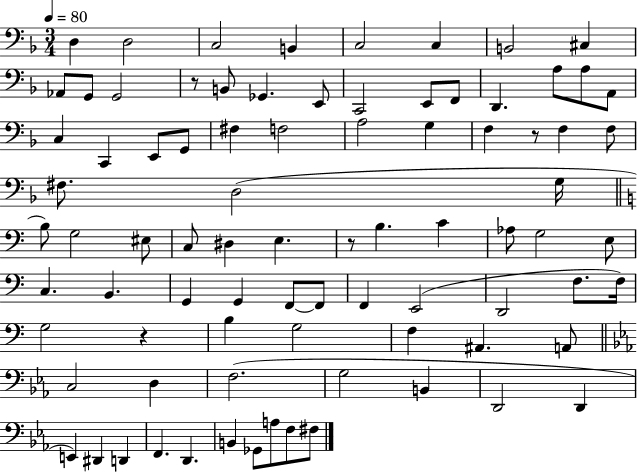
{
  \clef bass
  \numericTimeSignature
  \time 3/4
  \key f \major
  \tempo 4 = 80
  d4 d2 | c2 b,4 | c2 c4 | b,2 cis4 | \break aes,8 g,8 g,2 | r8 b,8 ges,4. e,8 | c,2 e,8 f,8 | d,4. a8 a8 a,8 | \break c4 c,4 e,8 g,8 | fis4 f2 | a2 g4 | f4 r8 f4 f8 | \break fis8. d2( g16 | \bar "||" \break \key a \minor b8) g2 eis8 | c8 dis4 e4. | r8 b4. c'4 | aes8 g2 e8 | \break c4. b,4. | g,4 g,4 f,8~ f,8 | f,4 e,2( | d,2 f8. f16) | \break g2 r4 | b4 g2 | f4 ais,4. a,8 | \bar "||" \break \key c \minor c2 d4 | f2.( | g2 b,4 | d,2 d,4 | \break e,4) dis,4 d,4 | f,4. d,4. | b,4 ges,8 a8 f8 fis8 | \bar "|."
}